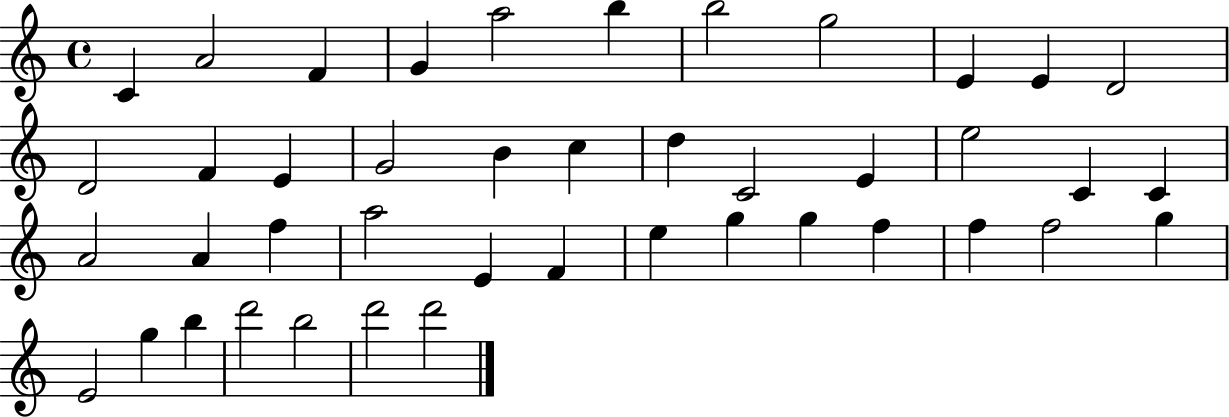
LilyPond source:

{
  \clef treble
  \time 4/4
  \defaultTimeSignature
  \key c \major
  c'4 a'2 f'4 | g'4 a''2 b''4 | b''2 g''2 | e'4 e'4 d'2 | \break d'2 f'4 e'4 | g'2 b'4 c''4 | d''4 c'2 e'4 | e''2 c'4 c'4 | \break a'2 a'4 f''4 | a''2 e'4 f'4 | e''4 g''4 g''4 f''4 | f''4 f''2 g''4 | \break e'2 g''4 b''4 | d'''2 b''2 | d'''2 d'''2 | \bar "|."
}